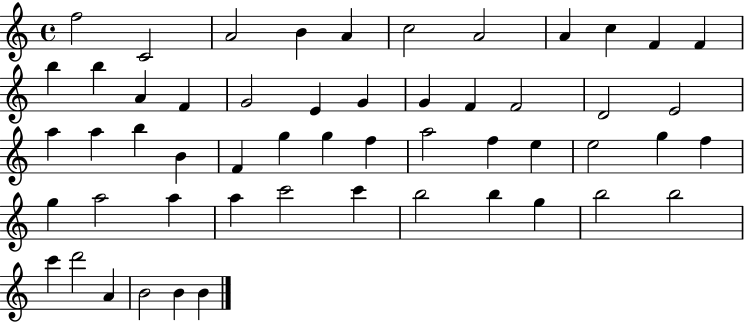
{
  \clef treble
  \time 4/4
  \defaultTimeSignature
  \key c \major
  f''2 c'2 | a'2 b'4 a'4 | c''2 a'2 | a'4 c''4 f'4 f'4 | \break b''4 b''4 a'4 f'4 | g'2 e'4 g'4 | g'4 f'4 f'2 | d'2 e'2 | \break a''4 a''4 b''4 b'4 | f'4 g''4 g''4 f''4 | a''2 f''4 e''4 | e''2 g''4 f''4 | \break g''4 a''2 a''4 | a''4 c'''2 c'''4 | b''2 b''4 g''4 | b''2 b''2 | \break c'''4 d'''2 a'4 | b'2 b'4 b'4 | \bar "|."
}